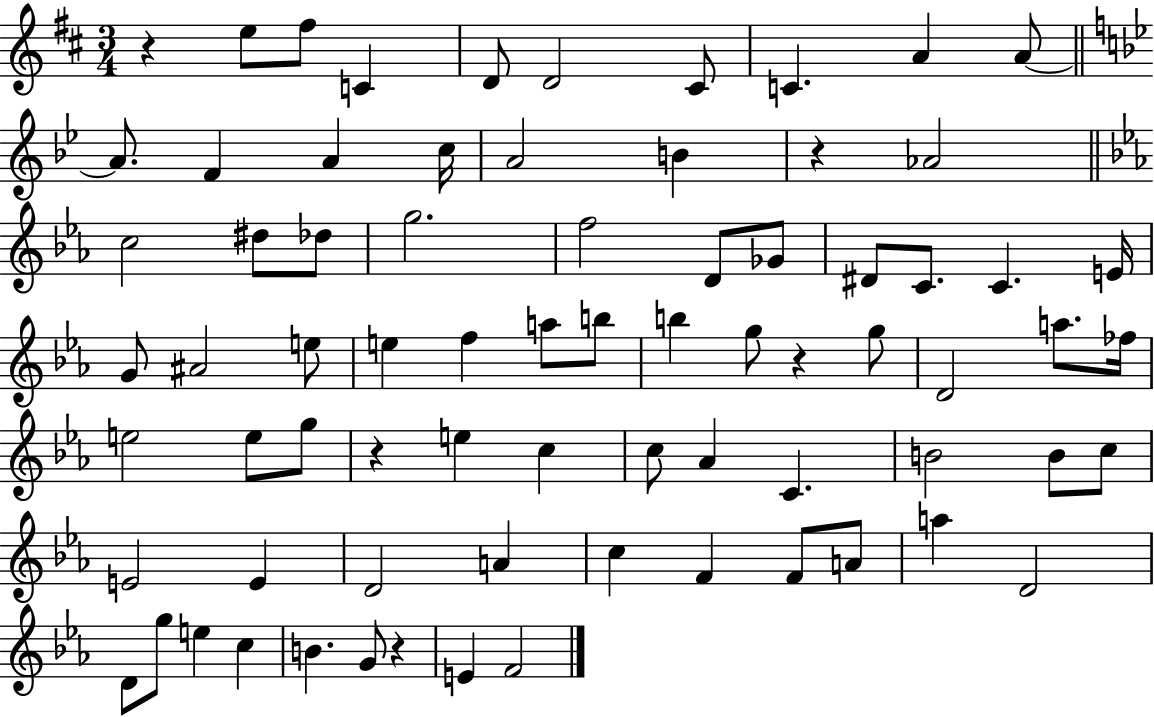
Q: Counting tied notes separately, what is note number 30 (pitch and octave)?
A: E5